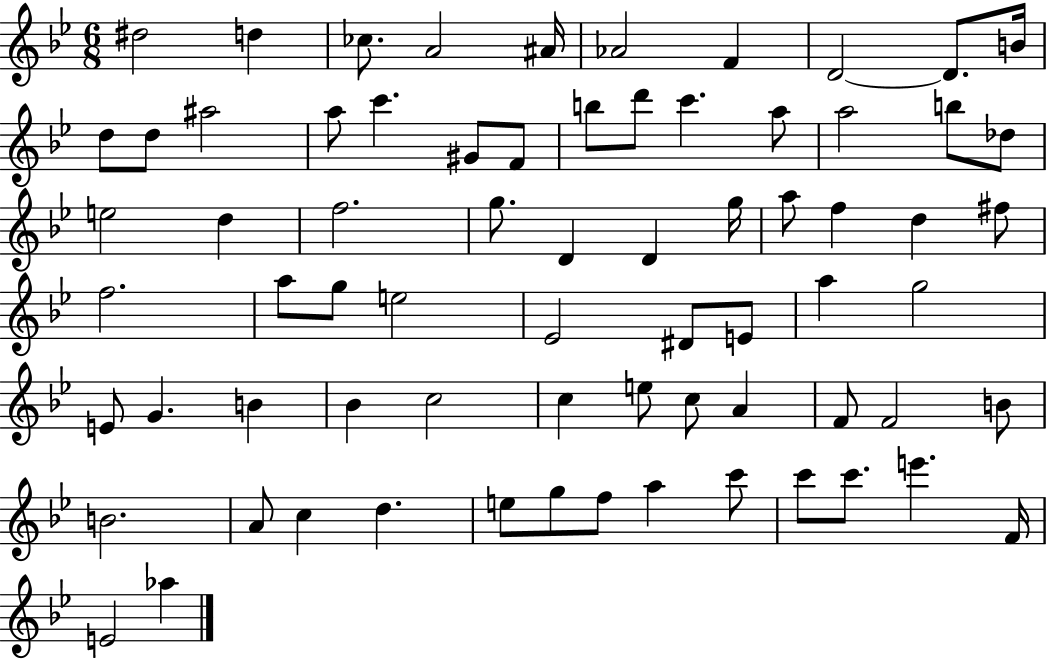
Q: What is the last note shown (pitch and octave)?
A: Ab5